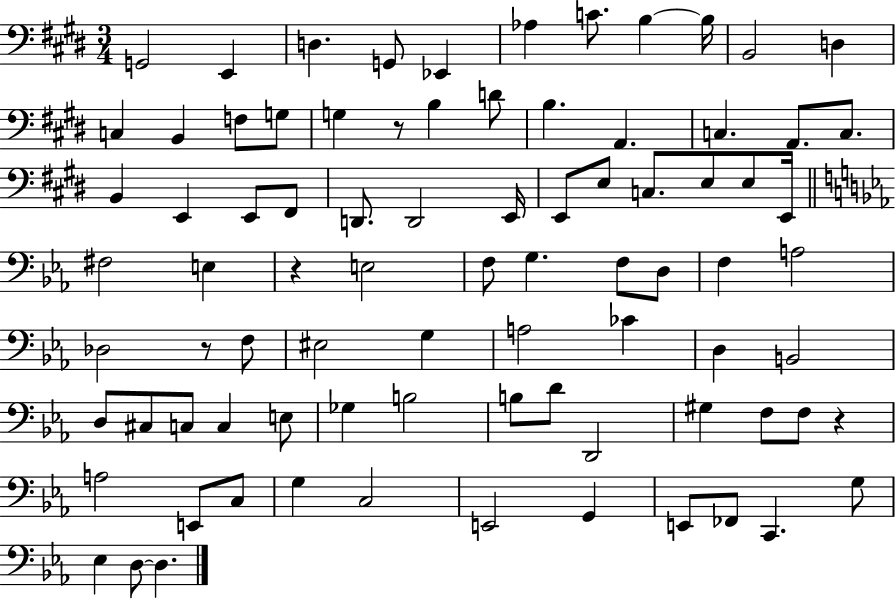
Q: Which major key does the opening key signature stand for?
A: E major